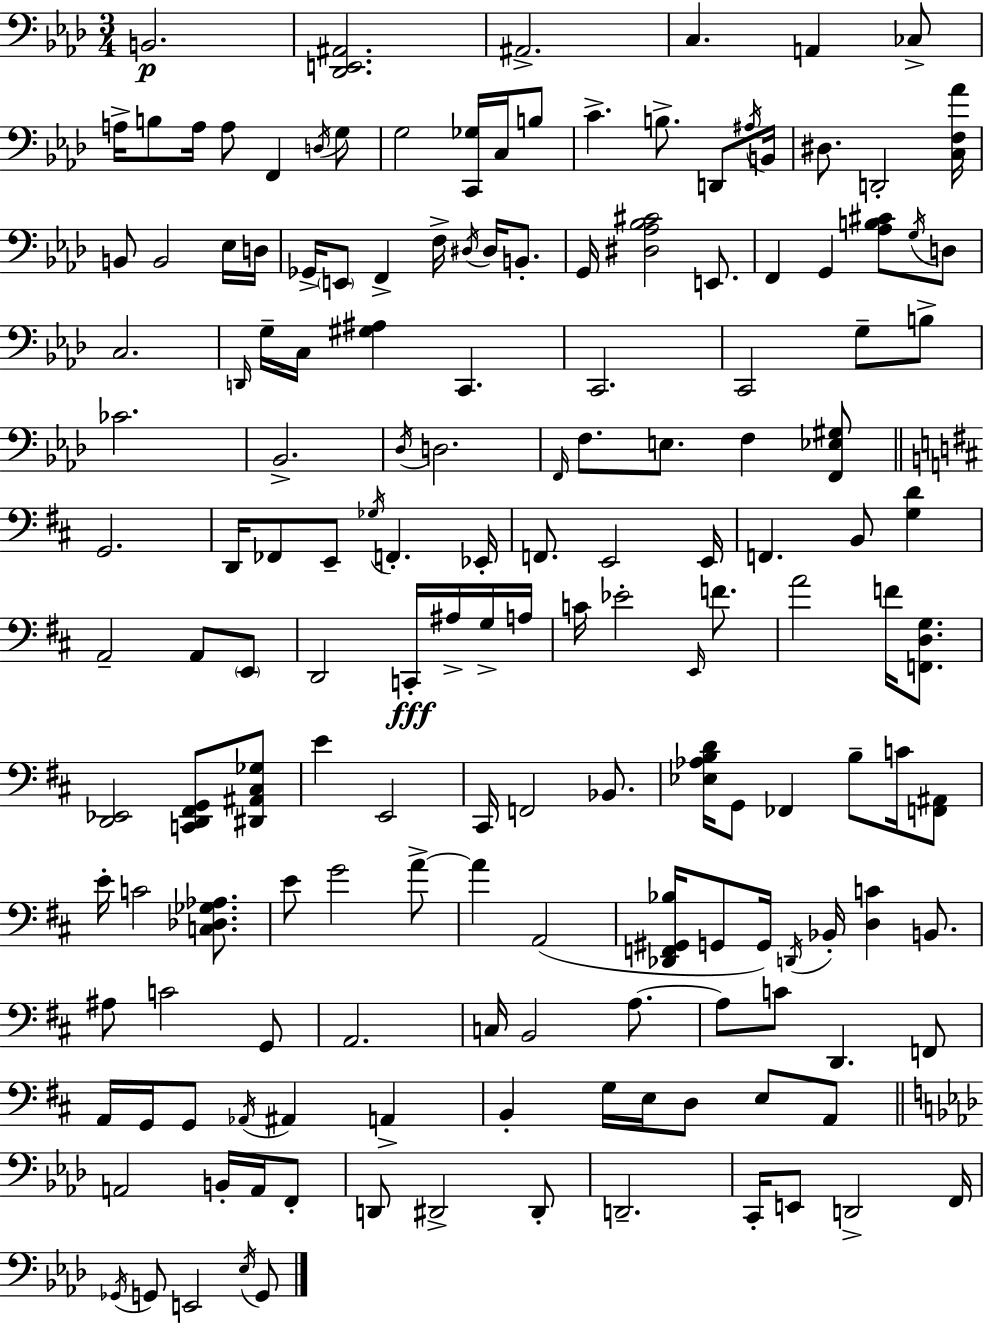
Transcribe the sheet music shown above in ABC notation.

X:1
T:
M:3/4
L:1/8
K:Fm clef=bass
!p!=B,,6 | [D,,=E,,^A,,]6 | !accent!^A,,6 | C,3 =A,,2 !accent!_C, |
!accent!=A,/2 =B, =A,/2 =A, F,,2 {/=D,/2} G, | G,4 [C,,_G,]/2 C,/2 =B, | !accent!C3 !accent!=B,3/2 =D,, {/^A,/2} =B,,/2 | ^D,3/2 .=D,,4 [C,F,A]/2 |
=B,, =B,,4 E,/2 =D,/2 | !accent!_G,,/2 =E,, !accent!F,,2 !accent!F,/2 {/^D,/2} ^D,/2 .=B,,3/2 | G,,/2 [^D,A,B,^C]4 =E,,3/2 | F,,2 G,,2 [A,=B,^C] {/G,/2} =D, |
C,6 | {=D,,/2} !tenuto!G,/2 C,/2 [^G,^A,]2 C,,3 | C,,6 | C,,4 !tenuto!G, !accent!=B, |
_C6 | !accent!B,,6 | {/D,/2} =D,6 | {F,,/2} F,3/2 =E,3/2 F,2 [F,,_E,^G,] ||
K:Bm clef=bass
G,,6 | D,,/2 _F,, !tenuto!E,, {/_G,/2} .=F,,3 ._E,,/2 | =F,,3/2 E,,4 E,,/2 | =F,,3 B,, [G,D]2 |
!tenuto!A,,4 A,, E,, | D,,4 !fff!.=C,,/2 !accent!^A,/2 !accent!G,/2 =A,/2 | =C/2 ._E4 {=E,,/2} =F3/2 | A4 =F/2 [=F,,D,G,]3/2 |
[D,,_E,,]4 [=C,,D,,F,,G,,] [^D,,^A,,^C,_G,] | E2 E,,4 | C,,/2 =F,,4 _B,,3/2 | [_E,_A,B,D]/2 G,, _F,,2 !tenuto!B, =C/2 [=F,,^A,,] |
.E/2 =C4 [=C,_D,_G,_A,]3/2 | E G4 !accent!A- | A2 (A,,4 | [_D,,=F,,^G,,_B,]/2 =G,, =G,,/2) {/=D,,/2} ._B,,/2 [=D,=C]2 =B,,3/2 |
^A, =C4 G,, | A,,6 | =C,/2 B,,4 A,3/2- | A, =C D,,3 =F,, |
A,,/2 G,,/2 G,, {/_A,,/2} ^A,,2 !accent!=A,,2 | .B,,2 G,/2 E,/2 D, E, A,, ||
K:Ab clef=bass
=A,,4 .=B,,/2 =A,,/2 .F,, | =D,, !accent!^D,,4 .^D,, | !tenuto!=D,,6 | .C,,/2 =E,, !accent!=D,,4 F,,/2 |
{/_G,,/2} =G,, =E,,4 {/_E,/2} =G,, |]